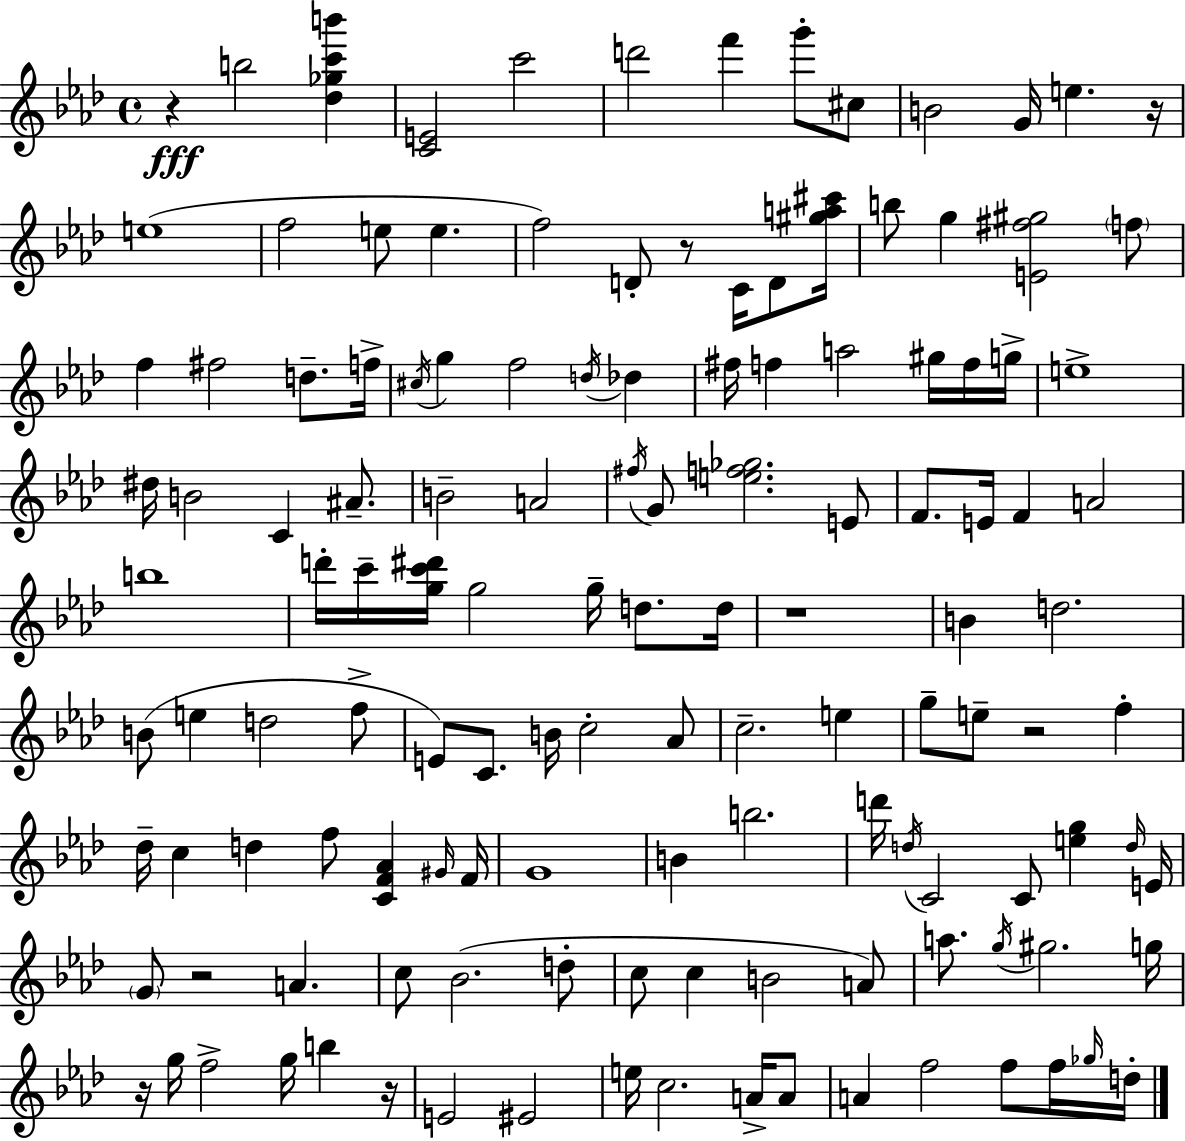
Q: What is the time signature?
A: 4/4